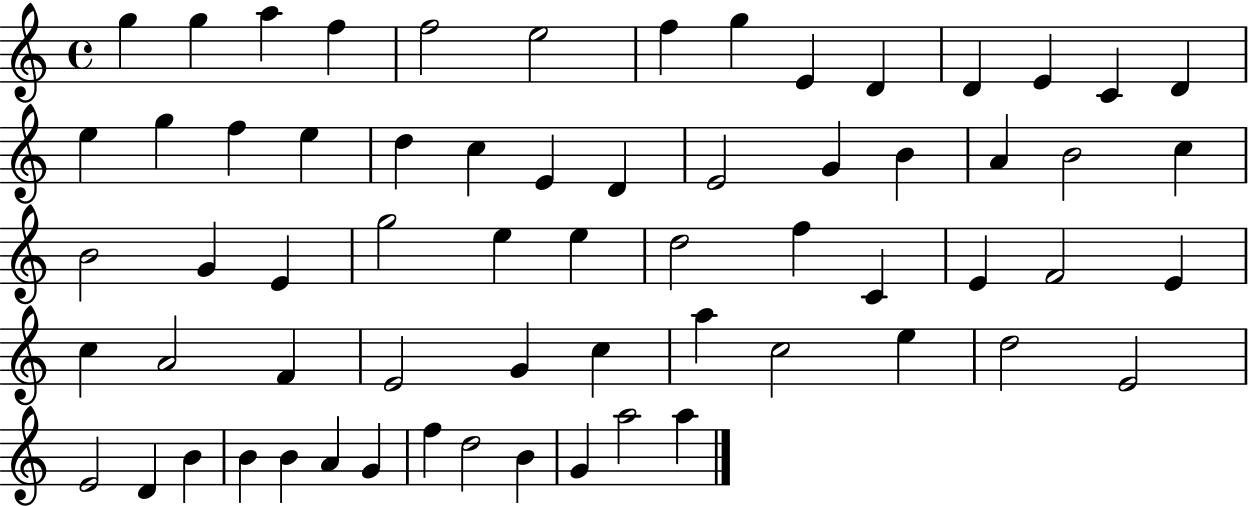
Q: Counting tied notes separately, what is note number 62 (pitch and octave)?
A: G4